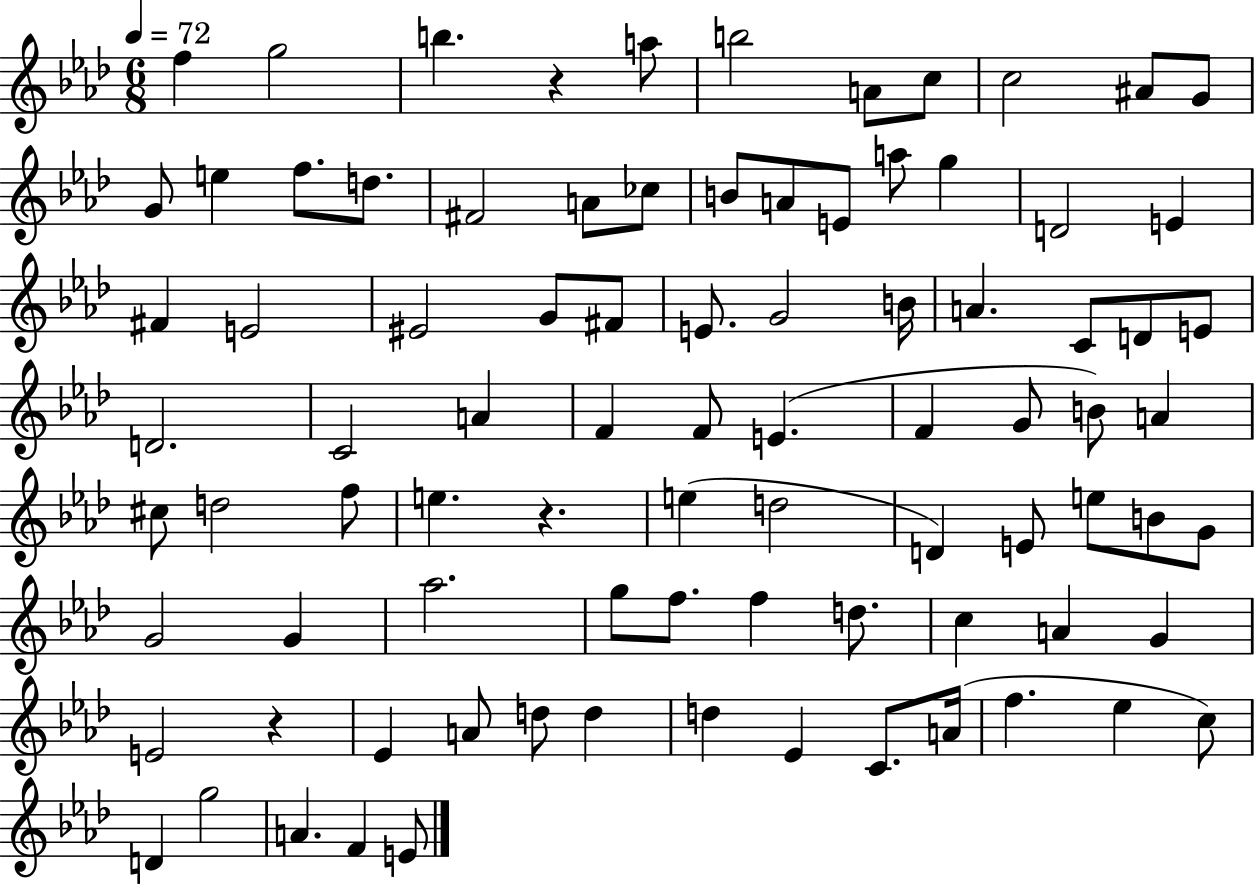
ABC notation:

X:1
T:
M:6/8
L:1/8
Q:1/4=72
K:Ab
f2 g4 | =b3 z2 =a | =b4 =A c | c4 ^A G |
G =e2 f3/2 =d3/2 | ^F4 =A _c | =B =A =E =a g2 | =D4 =E2 |
^F2 =E4 | ^E4 G ^F | =E3/2 G4 =B/2 | =A3 C =D =E |
=D6 | C4 =A2 | F2 F (=E3 | F2 G =B) =A2 |
^c =d4 f | =e3 z3 | (=e2 =d4 | =D2) =E =e =B G |
G4 G2 | a6 | g f3/2 f2 =d3/2 | c2 =A2 G2 |
=E4 z2 | E2 =A =d =d2 | =d2 E2 C3/2 (=A/2 | f3 e2 c) |
=D2 g4 | =A3 F2 =E |]